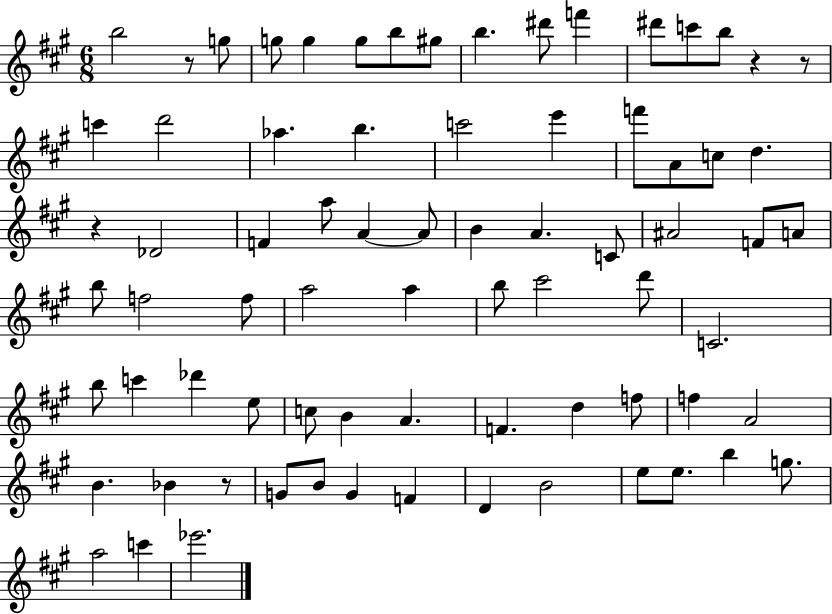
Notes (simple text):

B5/h R/e G5/e G5/e G5/q G5/e B5/e G#5/e B5/q. D#6/e F6/q D#6/e C6/e B5/e R/q R/e C6/q D6/h Ab5/q. B5/q. C6/h E6/q F6/e A4/e C5/e D5/q. R/q Db4/h F4/q A5/e A4/q A4/e B4/q A4/q. C4/e A#4/h F4/e A4/e B5/e F5/h F5/e A5/h A5/q B5/e C#6/h D6/e C4/h. B5/e C6/q Db6/q E5/e C5/e B4/q A4/q. F4/q. D5/q F5/e F5/q A4/h B4/q. Bb4/q R/e G4/e B4/e G4/q F4/q D4/q B4/h E5/e E5/e. B5/q G5/e. A5/h C6/q Eb6/h.